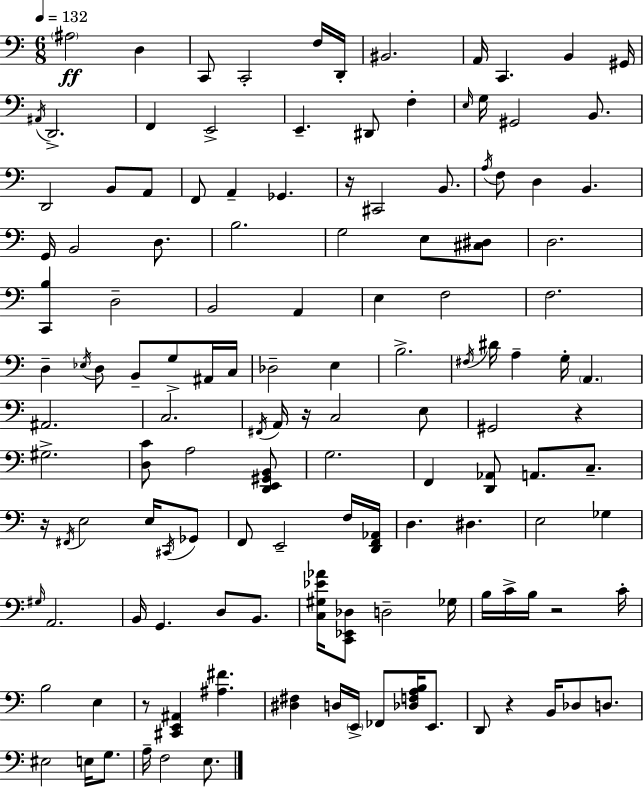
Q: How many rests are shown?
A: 7